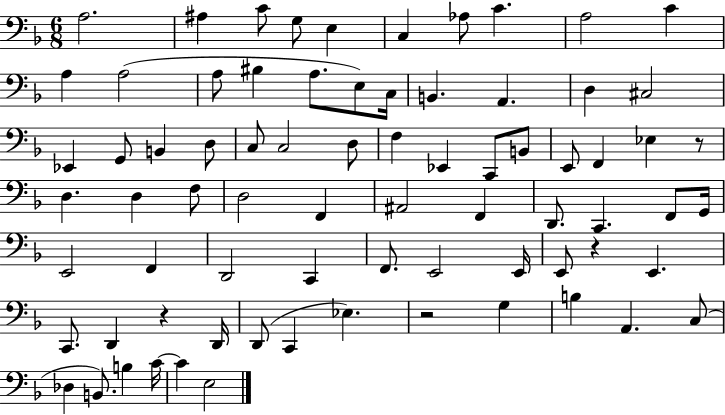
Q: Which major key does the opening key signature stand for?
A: F major